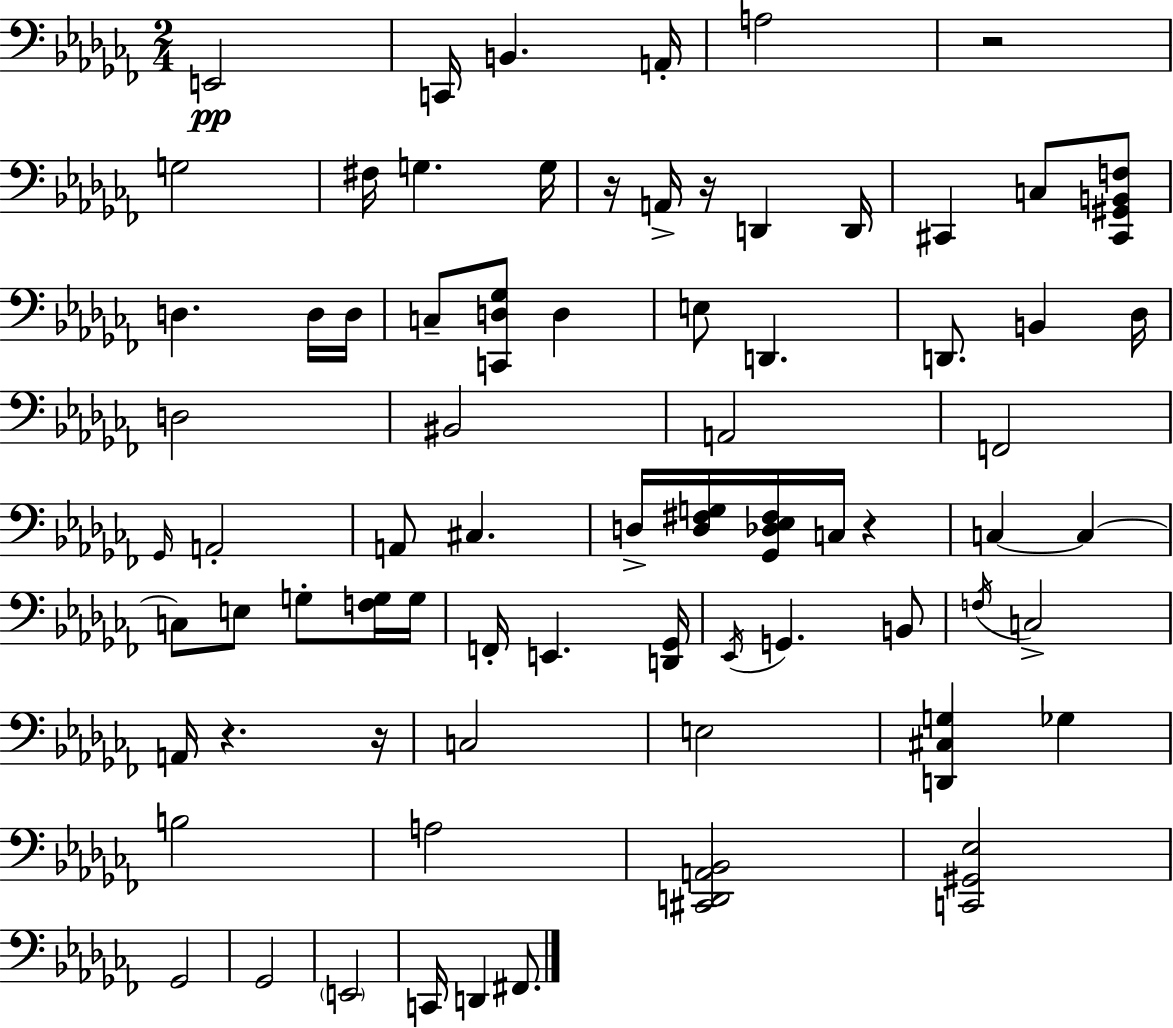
{
  \clef bass
  \numericTimeSignature
  \time 2/4
  \key aes \minor
  e,2\pp | c,16 b,4. a,16-. | a2 | r2 | \break g2 | fis16 g4. g16 | r16 a,16-> r16 d,4 d,16 | cis,4 c8 <cis, gis, b, f>8 | \break d4. d16 d16 | c8-- <c, d ges>8 d4 | e8 d,4. | d,8. b,4 des16 | \break d2 | bis,2 | a,2 | f,2 | \break \grace { ges,16 } a,2-. | a,8 cis4. | d16-> <d fis g>16 <ges, des ees fis>16 c16 r4 | c4~ c4~ | \break c8 e8 g8-. <f g>16 g16 | f,16-. e,4. <d, ges,>16 | \acciaccatura { ees,16 } g,4. b,8 | \acciaccatura { f16 } c2-> | \break a,16 r4. r16 | c2 | e2 | <d, cis g>4 ges4 | \break b2 | a2 | <cis, d, a, bes,>2 | <c, gis, ees>2 | \break ges,2 | ges,2 | \parenthesize e,2 | c,16 d,4 fis,8. | \break \bar "|."
}